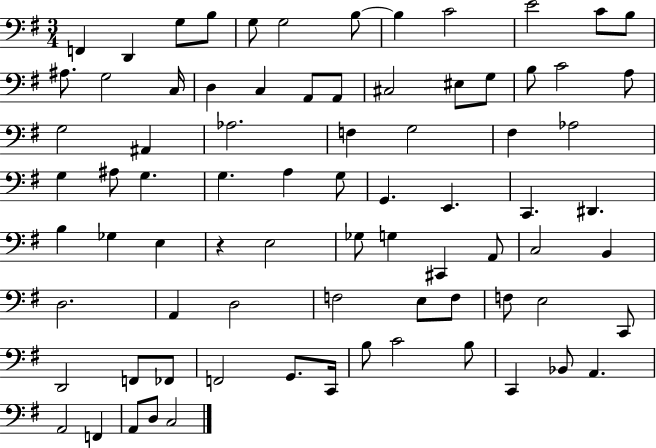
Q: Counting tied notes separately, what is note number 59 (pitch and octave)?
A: F3